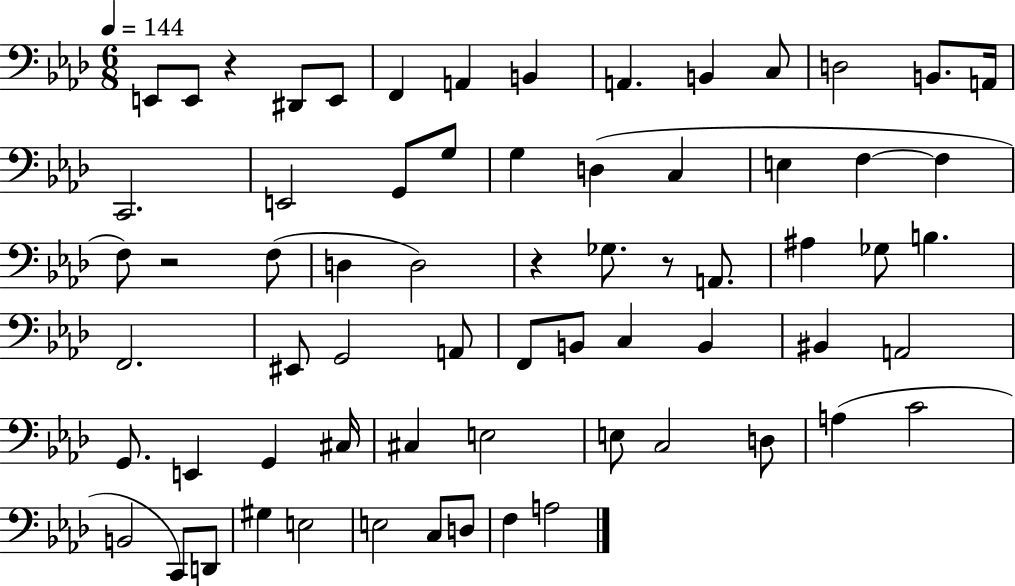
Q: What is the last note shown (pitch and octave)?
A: A3